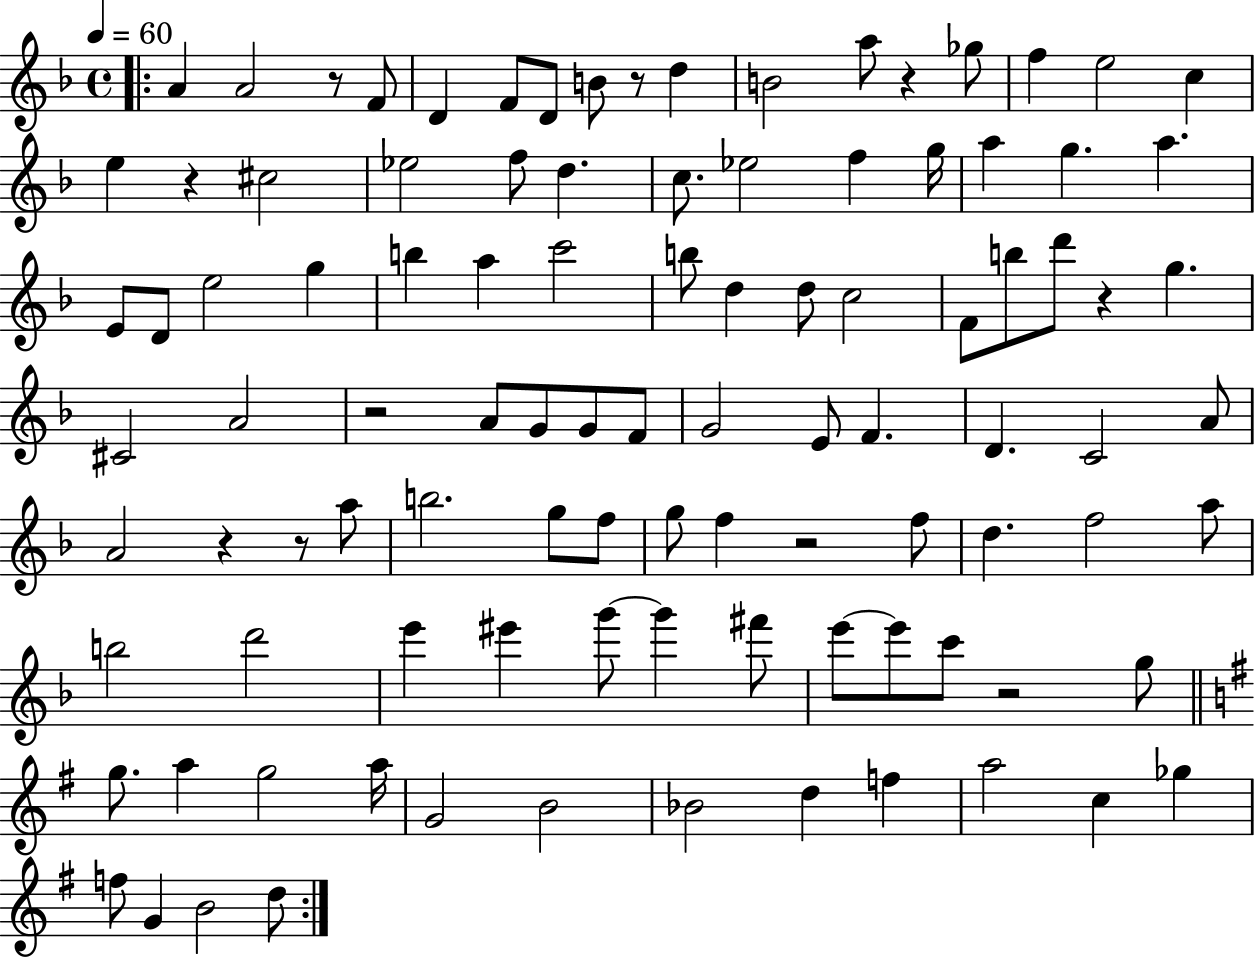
X:1
T:
M:C
L:1/8
Q:1/4=60
K:F
|: A2 A4 z F | D2 F D =B z d2 | =B4 a z2 _g | f2 e4 c2 |
e2 z2 ^c4 | _e4 f d3 | c3/2 _e4 f2 g/2 | a2 g3 a3 |
E D e4 g2 | =b2 a2 c'4 | =b d2 d c4 | F =b d' z2 g3 |
^C4 A4 | z4 A G G F | G4 E F3 | D3 C4 A |
A4 z2 z a | =b6 g f | g f2 z4 f | d3 f4 a |
=b4 d'4 | e'2 ^e'2 g'- g'2 ^f' | e'- e' c' z4 g ||
K:Em
g3/2 a2 g4 a/2 | G4 B4 | _B4 d2 =f2 | a4 c2 _g2 |
=f G2 B4 d :|